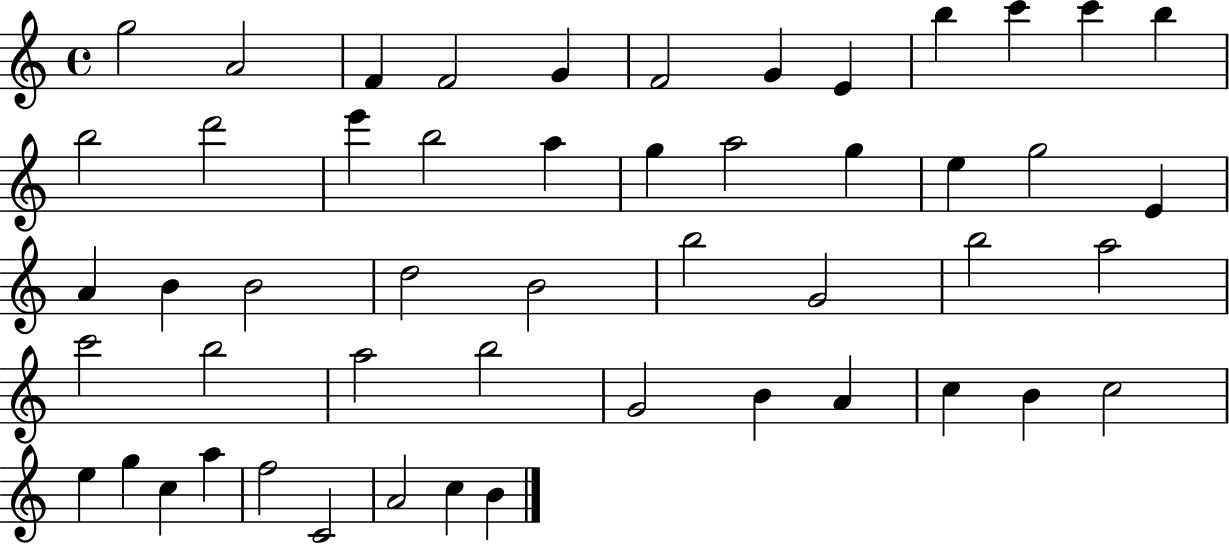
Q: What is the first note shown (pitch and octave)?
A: G5